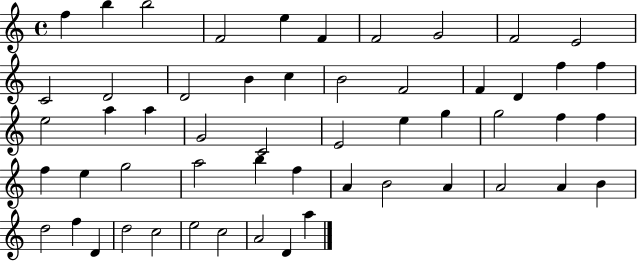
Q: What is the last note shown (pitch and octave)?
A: A5